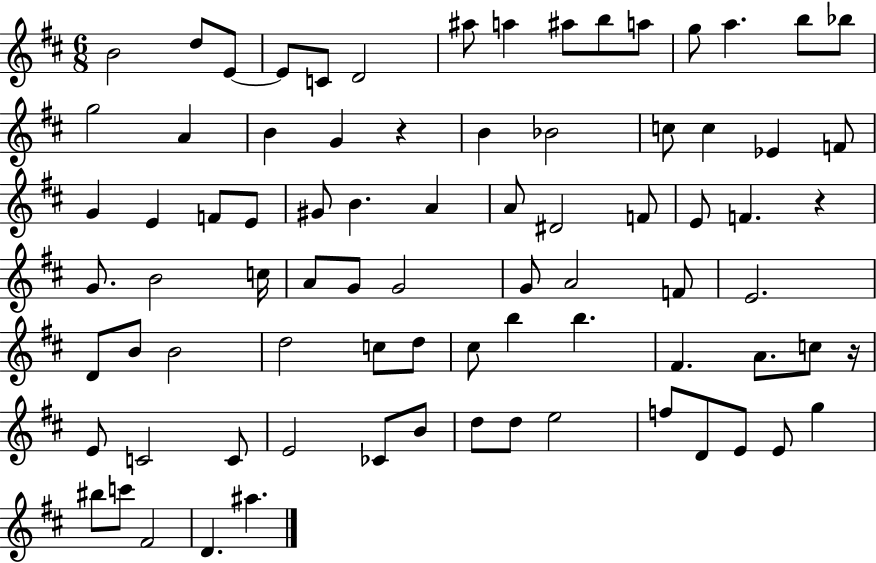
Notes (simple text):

B4/h D5/e E4/e E4/e C4/e D4/h A#5/e A5/q A#5/e B5/e A5/e G5/e A5/q. B5/e Bb5/e G5/h A4/q B4/q G4/q R/q B4/q Bb4/h C5/e C5/q Eb4/q F4/e G4/q E4/q F4/e E4/e G#4/e B4/q. A4/q A4/e D#4/h F4/e E4/e F4/q. R/q G4/e. B4/h C5/s A4/e G4/e G4/h G4/e A4/h F4/e E4/h. D4/e B4/e B4/h D5/h C5/e D5/e C#5/e B5/q B5/q. F#4/q. A4/e. C5/e R/s E4/e C4/h C4/e E4/h Cb4/e B4/e D5/e D5/e E5/h F5/e D4/e E4/e E4/e G5/q B#5/e C6/e F#4/h D4/q. A#5/q.